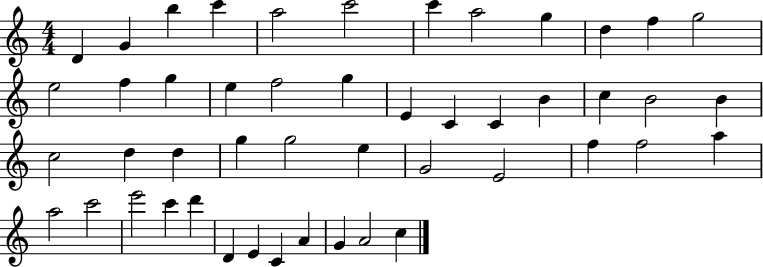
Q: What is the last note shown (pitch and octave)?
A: C5